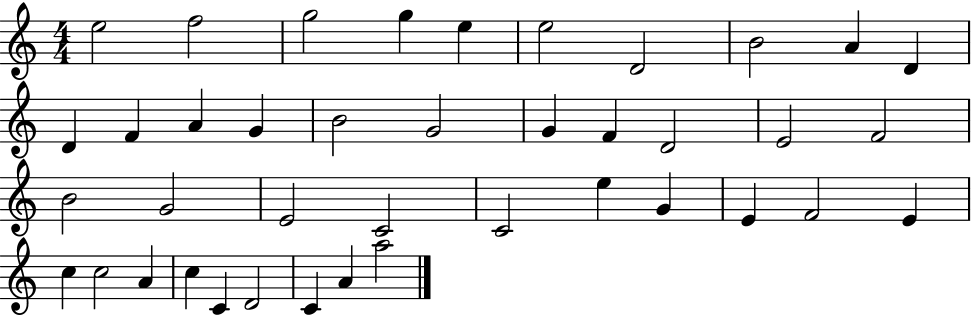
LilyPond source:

{
  \clef treble
  \numericTimeSignature
  \time 4/4
  \key c \major
  e''2 f''2 | g''2 g''4 e''4 | e''2 d'2 | b'2 a'4 d'4 | \break d'4 f'4 a'4 g'4 | b'2 g'2 | g'4 f'4 d'2 | e'2 f'2 | \break b'2 g'2 | e'2 c'2 | c'2 e''4 g'4 | e'4 f'2 e'4 | \break c''4 c''2 a'4 | c''4 c'4 d'2 | c'4 a'4 a''2 | \bar "|."
}